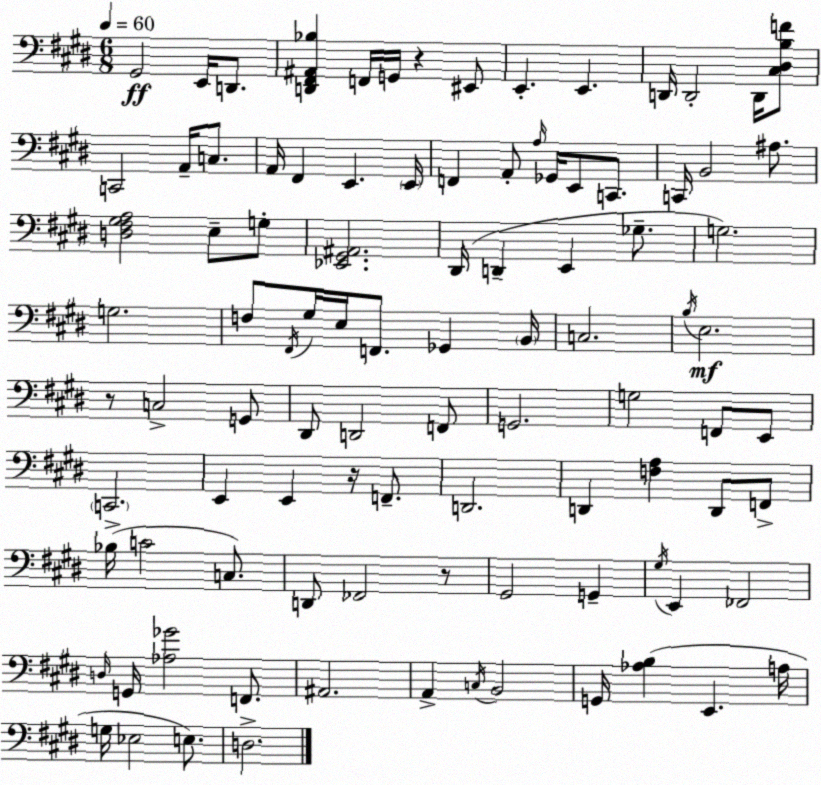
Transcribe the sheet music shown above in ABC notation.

X:1
T:
M:6/8
L:1/8
Q:1/4=60
K:E clef=bass
!ff!G,,4 E,,/2 =D,,3/2 | [=D,,F,,^A,,_B,]2 =F,,/2 =G,,/2 z2 ^E,, | .E,,3 E,,3 | =D,,/2 .=D,,4 =D,,/2 [C,^D,B,=F] |
=C,,4 !tenuto!A,,/2 =C,3/2 | A,,/2 F,,2 E,,3 E,,/2 | =F,,2 .A,, {A,/2} _G,,/2 E,, =C,,3/2 | =C,,/2 B,,4 ^A,3/2 |
[=D,F,G,A,]4 !tenuto!E, .=G, | [_E,,G,,^A,,]6 | (D,,/2 !tenuto!=D,,2 E,,2 !tenuto!_G,3/2 | =G,6) |
=G,6 | =F, {/^F,,/2} G,/2 E,/2 =F,,3/2 _G,,2 B,,/2 | =C,6 | {/B,/2} !mf!E,6 |
z !accent!=C,4 =G,, | D,, =D,,4 =F,, | =G,,6 | =G,4 =F,, E,, |
=C,,6 | E,,2 E,,2 z/2 !tenuto!=F,,3/2 | =D,,6 | =D,,2 [=F,A,]2 =D,, !accent!=F,, |
(!accent!_B,/2 =C4 =C,3/2) | =D,, _F,,4 z | G,,4 !tenuto!=G,,2 | {/G,/2} E,,2 _F,,4 |
{=D,/2} =G,,/2 [_A,_G]4 =F,,3/2 | ^A,,6 | !accent!A,,2 {/=C,/2} B,,4 | =G,,/2 ([_A,B,]2 E,,3 =A,/2 |
=G,/2 _E,4 =E,3/2) | !accent!=D,6 |]